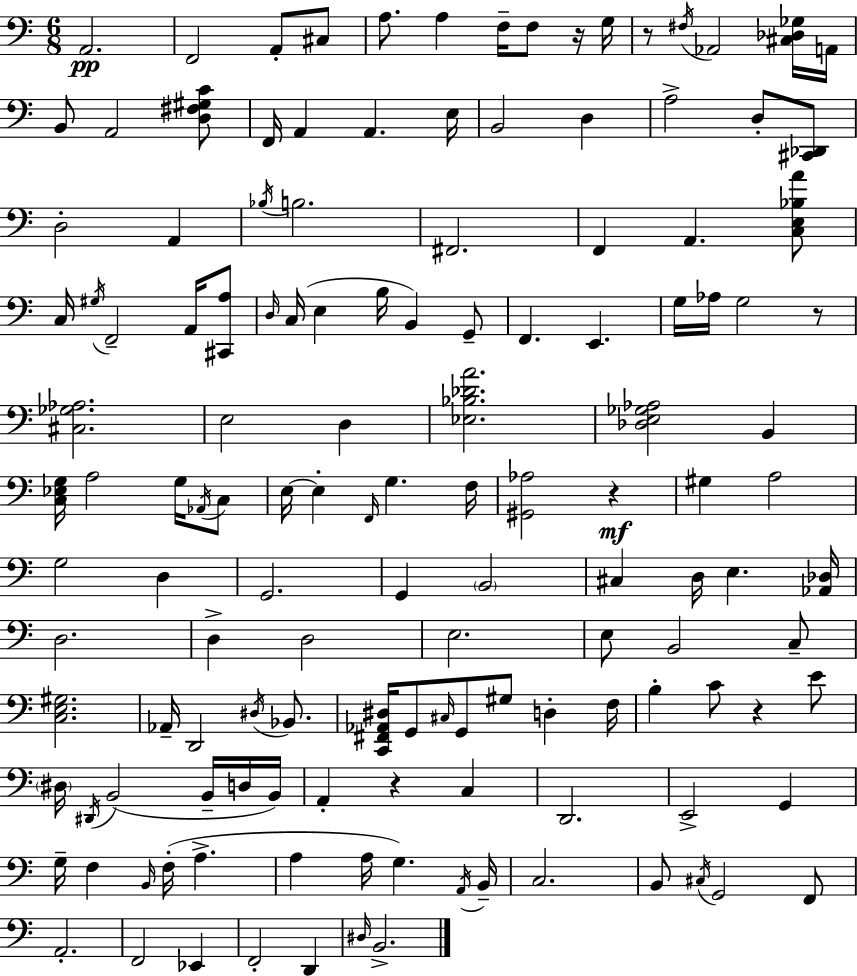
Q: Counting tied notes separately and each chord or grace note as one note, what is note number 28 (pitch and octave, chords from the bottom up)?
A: Bb3